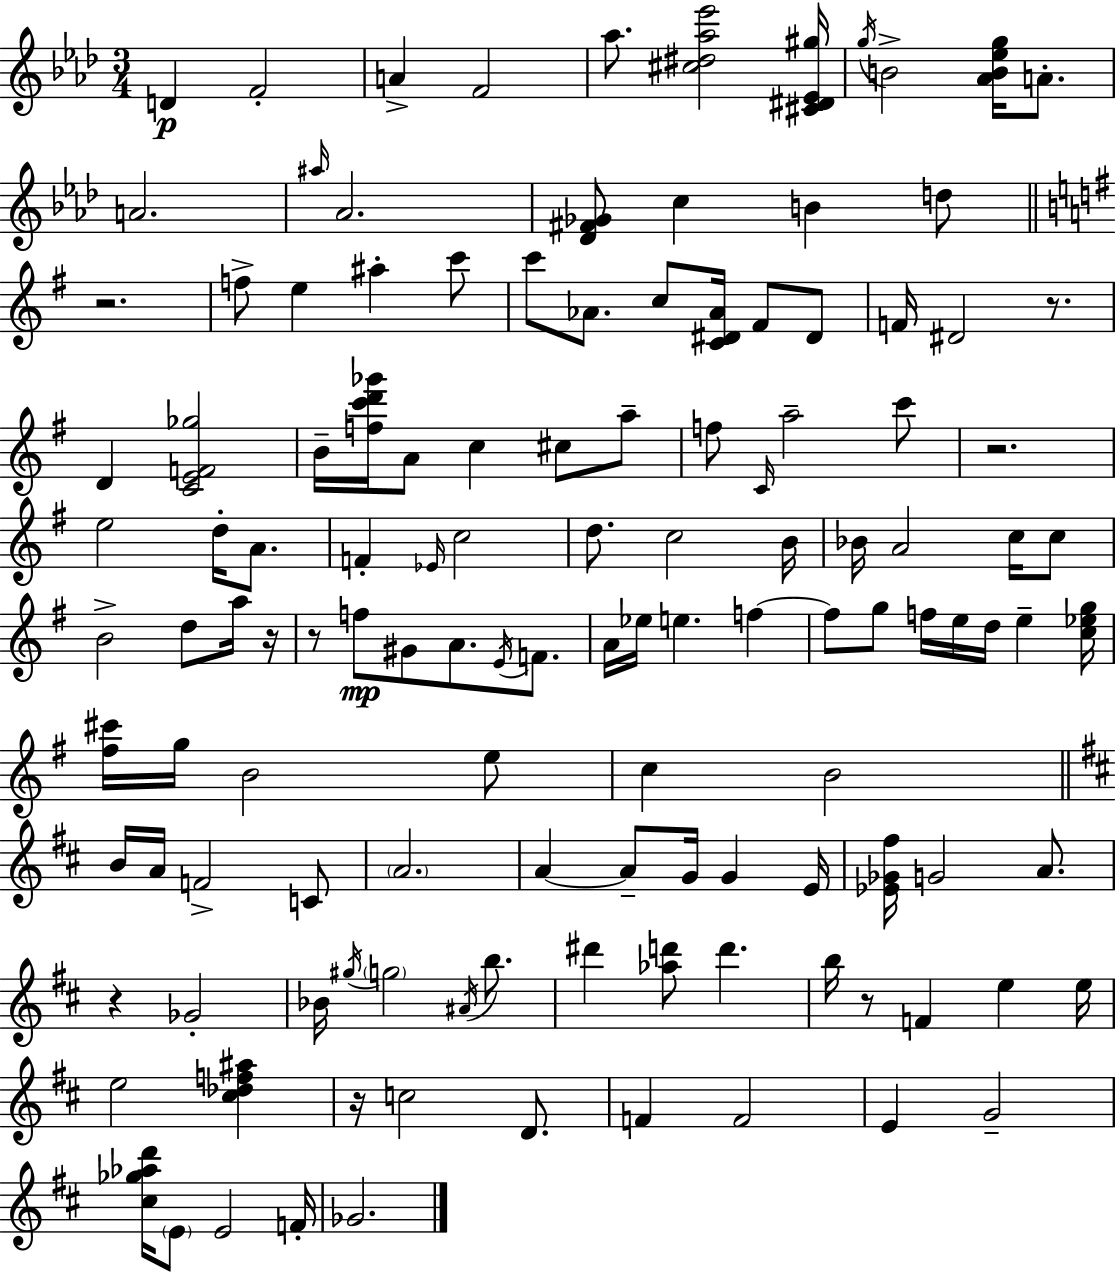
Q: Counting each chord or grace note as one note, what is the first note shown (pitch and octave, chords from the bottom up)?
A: D4